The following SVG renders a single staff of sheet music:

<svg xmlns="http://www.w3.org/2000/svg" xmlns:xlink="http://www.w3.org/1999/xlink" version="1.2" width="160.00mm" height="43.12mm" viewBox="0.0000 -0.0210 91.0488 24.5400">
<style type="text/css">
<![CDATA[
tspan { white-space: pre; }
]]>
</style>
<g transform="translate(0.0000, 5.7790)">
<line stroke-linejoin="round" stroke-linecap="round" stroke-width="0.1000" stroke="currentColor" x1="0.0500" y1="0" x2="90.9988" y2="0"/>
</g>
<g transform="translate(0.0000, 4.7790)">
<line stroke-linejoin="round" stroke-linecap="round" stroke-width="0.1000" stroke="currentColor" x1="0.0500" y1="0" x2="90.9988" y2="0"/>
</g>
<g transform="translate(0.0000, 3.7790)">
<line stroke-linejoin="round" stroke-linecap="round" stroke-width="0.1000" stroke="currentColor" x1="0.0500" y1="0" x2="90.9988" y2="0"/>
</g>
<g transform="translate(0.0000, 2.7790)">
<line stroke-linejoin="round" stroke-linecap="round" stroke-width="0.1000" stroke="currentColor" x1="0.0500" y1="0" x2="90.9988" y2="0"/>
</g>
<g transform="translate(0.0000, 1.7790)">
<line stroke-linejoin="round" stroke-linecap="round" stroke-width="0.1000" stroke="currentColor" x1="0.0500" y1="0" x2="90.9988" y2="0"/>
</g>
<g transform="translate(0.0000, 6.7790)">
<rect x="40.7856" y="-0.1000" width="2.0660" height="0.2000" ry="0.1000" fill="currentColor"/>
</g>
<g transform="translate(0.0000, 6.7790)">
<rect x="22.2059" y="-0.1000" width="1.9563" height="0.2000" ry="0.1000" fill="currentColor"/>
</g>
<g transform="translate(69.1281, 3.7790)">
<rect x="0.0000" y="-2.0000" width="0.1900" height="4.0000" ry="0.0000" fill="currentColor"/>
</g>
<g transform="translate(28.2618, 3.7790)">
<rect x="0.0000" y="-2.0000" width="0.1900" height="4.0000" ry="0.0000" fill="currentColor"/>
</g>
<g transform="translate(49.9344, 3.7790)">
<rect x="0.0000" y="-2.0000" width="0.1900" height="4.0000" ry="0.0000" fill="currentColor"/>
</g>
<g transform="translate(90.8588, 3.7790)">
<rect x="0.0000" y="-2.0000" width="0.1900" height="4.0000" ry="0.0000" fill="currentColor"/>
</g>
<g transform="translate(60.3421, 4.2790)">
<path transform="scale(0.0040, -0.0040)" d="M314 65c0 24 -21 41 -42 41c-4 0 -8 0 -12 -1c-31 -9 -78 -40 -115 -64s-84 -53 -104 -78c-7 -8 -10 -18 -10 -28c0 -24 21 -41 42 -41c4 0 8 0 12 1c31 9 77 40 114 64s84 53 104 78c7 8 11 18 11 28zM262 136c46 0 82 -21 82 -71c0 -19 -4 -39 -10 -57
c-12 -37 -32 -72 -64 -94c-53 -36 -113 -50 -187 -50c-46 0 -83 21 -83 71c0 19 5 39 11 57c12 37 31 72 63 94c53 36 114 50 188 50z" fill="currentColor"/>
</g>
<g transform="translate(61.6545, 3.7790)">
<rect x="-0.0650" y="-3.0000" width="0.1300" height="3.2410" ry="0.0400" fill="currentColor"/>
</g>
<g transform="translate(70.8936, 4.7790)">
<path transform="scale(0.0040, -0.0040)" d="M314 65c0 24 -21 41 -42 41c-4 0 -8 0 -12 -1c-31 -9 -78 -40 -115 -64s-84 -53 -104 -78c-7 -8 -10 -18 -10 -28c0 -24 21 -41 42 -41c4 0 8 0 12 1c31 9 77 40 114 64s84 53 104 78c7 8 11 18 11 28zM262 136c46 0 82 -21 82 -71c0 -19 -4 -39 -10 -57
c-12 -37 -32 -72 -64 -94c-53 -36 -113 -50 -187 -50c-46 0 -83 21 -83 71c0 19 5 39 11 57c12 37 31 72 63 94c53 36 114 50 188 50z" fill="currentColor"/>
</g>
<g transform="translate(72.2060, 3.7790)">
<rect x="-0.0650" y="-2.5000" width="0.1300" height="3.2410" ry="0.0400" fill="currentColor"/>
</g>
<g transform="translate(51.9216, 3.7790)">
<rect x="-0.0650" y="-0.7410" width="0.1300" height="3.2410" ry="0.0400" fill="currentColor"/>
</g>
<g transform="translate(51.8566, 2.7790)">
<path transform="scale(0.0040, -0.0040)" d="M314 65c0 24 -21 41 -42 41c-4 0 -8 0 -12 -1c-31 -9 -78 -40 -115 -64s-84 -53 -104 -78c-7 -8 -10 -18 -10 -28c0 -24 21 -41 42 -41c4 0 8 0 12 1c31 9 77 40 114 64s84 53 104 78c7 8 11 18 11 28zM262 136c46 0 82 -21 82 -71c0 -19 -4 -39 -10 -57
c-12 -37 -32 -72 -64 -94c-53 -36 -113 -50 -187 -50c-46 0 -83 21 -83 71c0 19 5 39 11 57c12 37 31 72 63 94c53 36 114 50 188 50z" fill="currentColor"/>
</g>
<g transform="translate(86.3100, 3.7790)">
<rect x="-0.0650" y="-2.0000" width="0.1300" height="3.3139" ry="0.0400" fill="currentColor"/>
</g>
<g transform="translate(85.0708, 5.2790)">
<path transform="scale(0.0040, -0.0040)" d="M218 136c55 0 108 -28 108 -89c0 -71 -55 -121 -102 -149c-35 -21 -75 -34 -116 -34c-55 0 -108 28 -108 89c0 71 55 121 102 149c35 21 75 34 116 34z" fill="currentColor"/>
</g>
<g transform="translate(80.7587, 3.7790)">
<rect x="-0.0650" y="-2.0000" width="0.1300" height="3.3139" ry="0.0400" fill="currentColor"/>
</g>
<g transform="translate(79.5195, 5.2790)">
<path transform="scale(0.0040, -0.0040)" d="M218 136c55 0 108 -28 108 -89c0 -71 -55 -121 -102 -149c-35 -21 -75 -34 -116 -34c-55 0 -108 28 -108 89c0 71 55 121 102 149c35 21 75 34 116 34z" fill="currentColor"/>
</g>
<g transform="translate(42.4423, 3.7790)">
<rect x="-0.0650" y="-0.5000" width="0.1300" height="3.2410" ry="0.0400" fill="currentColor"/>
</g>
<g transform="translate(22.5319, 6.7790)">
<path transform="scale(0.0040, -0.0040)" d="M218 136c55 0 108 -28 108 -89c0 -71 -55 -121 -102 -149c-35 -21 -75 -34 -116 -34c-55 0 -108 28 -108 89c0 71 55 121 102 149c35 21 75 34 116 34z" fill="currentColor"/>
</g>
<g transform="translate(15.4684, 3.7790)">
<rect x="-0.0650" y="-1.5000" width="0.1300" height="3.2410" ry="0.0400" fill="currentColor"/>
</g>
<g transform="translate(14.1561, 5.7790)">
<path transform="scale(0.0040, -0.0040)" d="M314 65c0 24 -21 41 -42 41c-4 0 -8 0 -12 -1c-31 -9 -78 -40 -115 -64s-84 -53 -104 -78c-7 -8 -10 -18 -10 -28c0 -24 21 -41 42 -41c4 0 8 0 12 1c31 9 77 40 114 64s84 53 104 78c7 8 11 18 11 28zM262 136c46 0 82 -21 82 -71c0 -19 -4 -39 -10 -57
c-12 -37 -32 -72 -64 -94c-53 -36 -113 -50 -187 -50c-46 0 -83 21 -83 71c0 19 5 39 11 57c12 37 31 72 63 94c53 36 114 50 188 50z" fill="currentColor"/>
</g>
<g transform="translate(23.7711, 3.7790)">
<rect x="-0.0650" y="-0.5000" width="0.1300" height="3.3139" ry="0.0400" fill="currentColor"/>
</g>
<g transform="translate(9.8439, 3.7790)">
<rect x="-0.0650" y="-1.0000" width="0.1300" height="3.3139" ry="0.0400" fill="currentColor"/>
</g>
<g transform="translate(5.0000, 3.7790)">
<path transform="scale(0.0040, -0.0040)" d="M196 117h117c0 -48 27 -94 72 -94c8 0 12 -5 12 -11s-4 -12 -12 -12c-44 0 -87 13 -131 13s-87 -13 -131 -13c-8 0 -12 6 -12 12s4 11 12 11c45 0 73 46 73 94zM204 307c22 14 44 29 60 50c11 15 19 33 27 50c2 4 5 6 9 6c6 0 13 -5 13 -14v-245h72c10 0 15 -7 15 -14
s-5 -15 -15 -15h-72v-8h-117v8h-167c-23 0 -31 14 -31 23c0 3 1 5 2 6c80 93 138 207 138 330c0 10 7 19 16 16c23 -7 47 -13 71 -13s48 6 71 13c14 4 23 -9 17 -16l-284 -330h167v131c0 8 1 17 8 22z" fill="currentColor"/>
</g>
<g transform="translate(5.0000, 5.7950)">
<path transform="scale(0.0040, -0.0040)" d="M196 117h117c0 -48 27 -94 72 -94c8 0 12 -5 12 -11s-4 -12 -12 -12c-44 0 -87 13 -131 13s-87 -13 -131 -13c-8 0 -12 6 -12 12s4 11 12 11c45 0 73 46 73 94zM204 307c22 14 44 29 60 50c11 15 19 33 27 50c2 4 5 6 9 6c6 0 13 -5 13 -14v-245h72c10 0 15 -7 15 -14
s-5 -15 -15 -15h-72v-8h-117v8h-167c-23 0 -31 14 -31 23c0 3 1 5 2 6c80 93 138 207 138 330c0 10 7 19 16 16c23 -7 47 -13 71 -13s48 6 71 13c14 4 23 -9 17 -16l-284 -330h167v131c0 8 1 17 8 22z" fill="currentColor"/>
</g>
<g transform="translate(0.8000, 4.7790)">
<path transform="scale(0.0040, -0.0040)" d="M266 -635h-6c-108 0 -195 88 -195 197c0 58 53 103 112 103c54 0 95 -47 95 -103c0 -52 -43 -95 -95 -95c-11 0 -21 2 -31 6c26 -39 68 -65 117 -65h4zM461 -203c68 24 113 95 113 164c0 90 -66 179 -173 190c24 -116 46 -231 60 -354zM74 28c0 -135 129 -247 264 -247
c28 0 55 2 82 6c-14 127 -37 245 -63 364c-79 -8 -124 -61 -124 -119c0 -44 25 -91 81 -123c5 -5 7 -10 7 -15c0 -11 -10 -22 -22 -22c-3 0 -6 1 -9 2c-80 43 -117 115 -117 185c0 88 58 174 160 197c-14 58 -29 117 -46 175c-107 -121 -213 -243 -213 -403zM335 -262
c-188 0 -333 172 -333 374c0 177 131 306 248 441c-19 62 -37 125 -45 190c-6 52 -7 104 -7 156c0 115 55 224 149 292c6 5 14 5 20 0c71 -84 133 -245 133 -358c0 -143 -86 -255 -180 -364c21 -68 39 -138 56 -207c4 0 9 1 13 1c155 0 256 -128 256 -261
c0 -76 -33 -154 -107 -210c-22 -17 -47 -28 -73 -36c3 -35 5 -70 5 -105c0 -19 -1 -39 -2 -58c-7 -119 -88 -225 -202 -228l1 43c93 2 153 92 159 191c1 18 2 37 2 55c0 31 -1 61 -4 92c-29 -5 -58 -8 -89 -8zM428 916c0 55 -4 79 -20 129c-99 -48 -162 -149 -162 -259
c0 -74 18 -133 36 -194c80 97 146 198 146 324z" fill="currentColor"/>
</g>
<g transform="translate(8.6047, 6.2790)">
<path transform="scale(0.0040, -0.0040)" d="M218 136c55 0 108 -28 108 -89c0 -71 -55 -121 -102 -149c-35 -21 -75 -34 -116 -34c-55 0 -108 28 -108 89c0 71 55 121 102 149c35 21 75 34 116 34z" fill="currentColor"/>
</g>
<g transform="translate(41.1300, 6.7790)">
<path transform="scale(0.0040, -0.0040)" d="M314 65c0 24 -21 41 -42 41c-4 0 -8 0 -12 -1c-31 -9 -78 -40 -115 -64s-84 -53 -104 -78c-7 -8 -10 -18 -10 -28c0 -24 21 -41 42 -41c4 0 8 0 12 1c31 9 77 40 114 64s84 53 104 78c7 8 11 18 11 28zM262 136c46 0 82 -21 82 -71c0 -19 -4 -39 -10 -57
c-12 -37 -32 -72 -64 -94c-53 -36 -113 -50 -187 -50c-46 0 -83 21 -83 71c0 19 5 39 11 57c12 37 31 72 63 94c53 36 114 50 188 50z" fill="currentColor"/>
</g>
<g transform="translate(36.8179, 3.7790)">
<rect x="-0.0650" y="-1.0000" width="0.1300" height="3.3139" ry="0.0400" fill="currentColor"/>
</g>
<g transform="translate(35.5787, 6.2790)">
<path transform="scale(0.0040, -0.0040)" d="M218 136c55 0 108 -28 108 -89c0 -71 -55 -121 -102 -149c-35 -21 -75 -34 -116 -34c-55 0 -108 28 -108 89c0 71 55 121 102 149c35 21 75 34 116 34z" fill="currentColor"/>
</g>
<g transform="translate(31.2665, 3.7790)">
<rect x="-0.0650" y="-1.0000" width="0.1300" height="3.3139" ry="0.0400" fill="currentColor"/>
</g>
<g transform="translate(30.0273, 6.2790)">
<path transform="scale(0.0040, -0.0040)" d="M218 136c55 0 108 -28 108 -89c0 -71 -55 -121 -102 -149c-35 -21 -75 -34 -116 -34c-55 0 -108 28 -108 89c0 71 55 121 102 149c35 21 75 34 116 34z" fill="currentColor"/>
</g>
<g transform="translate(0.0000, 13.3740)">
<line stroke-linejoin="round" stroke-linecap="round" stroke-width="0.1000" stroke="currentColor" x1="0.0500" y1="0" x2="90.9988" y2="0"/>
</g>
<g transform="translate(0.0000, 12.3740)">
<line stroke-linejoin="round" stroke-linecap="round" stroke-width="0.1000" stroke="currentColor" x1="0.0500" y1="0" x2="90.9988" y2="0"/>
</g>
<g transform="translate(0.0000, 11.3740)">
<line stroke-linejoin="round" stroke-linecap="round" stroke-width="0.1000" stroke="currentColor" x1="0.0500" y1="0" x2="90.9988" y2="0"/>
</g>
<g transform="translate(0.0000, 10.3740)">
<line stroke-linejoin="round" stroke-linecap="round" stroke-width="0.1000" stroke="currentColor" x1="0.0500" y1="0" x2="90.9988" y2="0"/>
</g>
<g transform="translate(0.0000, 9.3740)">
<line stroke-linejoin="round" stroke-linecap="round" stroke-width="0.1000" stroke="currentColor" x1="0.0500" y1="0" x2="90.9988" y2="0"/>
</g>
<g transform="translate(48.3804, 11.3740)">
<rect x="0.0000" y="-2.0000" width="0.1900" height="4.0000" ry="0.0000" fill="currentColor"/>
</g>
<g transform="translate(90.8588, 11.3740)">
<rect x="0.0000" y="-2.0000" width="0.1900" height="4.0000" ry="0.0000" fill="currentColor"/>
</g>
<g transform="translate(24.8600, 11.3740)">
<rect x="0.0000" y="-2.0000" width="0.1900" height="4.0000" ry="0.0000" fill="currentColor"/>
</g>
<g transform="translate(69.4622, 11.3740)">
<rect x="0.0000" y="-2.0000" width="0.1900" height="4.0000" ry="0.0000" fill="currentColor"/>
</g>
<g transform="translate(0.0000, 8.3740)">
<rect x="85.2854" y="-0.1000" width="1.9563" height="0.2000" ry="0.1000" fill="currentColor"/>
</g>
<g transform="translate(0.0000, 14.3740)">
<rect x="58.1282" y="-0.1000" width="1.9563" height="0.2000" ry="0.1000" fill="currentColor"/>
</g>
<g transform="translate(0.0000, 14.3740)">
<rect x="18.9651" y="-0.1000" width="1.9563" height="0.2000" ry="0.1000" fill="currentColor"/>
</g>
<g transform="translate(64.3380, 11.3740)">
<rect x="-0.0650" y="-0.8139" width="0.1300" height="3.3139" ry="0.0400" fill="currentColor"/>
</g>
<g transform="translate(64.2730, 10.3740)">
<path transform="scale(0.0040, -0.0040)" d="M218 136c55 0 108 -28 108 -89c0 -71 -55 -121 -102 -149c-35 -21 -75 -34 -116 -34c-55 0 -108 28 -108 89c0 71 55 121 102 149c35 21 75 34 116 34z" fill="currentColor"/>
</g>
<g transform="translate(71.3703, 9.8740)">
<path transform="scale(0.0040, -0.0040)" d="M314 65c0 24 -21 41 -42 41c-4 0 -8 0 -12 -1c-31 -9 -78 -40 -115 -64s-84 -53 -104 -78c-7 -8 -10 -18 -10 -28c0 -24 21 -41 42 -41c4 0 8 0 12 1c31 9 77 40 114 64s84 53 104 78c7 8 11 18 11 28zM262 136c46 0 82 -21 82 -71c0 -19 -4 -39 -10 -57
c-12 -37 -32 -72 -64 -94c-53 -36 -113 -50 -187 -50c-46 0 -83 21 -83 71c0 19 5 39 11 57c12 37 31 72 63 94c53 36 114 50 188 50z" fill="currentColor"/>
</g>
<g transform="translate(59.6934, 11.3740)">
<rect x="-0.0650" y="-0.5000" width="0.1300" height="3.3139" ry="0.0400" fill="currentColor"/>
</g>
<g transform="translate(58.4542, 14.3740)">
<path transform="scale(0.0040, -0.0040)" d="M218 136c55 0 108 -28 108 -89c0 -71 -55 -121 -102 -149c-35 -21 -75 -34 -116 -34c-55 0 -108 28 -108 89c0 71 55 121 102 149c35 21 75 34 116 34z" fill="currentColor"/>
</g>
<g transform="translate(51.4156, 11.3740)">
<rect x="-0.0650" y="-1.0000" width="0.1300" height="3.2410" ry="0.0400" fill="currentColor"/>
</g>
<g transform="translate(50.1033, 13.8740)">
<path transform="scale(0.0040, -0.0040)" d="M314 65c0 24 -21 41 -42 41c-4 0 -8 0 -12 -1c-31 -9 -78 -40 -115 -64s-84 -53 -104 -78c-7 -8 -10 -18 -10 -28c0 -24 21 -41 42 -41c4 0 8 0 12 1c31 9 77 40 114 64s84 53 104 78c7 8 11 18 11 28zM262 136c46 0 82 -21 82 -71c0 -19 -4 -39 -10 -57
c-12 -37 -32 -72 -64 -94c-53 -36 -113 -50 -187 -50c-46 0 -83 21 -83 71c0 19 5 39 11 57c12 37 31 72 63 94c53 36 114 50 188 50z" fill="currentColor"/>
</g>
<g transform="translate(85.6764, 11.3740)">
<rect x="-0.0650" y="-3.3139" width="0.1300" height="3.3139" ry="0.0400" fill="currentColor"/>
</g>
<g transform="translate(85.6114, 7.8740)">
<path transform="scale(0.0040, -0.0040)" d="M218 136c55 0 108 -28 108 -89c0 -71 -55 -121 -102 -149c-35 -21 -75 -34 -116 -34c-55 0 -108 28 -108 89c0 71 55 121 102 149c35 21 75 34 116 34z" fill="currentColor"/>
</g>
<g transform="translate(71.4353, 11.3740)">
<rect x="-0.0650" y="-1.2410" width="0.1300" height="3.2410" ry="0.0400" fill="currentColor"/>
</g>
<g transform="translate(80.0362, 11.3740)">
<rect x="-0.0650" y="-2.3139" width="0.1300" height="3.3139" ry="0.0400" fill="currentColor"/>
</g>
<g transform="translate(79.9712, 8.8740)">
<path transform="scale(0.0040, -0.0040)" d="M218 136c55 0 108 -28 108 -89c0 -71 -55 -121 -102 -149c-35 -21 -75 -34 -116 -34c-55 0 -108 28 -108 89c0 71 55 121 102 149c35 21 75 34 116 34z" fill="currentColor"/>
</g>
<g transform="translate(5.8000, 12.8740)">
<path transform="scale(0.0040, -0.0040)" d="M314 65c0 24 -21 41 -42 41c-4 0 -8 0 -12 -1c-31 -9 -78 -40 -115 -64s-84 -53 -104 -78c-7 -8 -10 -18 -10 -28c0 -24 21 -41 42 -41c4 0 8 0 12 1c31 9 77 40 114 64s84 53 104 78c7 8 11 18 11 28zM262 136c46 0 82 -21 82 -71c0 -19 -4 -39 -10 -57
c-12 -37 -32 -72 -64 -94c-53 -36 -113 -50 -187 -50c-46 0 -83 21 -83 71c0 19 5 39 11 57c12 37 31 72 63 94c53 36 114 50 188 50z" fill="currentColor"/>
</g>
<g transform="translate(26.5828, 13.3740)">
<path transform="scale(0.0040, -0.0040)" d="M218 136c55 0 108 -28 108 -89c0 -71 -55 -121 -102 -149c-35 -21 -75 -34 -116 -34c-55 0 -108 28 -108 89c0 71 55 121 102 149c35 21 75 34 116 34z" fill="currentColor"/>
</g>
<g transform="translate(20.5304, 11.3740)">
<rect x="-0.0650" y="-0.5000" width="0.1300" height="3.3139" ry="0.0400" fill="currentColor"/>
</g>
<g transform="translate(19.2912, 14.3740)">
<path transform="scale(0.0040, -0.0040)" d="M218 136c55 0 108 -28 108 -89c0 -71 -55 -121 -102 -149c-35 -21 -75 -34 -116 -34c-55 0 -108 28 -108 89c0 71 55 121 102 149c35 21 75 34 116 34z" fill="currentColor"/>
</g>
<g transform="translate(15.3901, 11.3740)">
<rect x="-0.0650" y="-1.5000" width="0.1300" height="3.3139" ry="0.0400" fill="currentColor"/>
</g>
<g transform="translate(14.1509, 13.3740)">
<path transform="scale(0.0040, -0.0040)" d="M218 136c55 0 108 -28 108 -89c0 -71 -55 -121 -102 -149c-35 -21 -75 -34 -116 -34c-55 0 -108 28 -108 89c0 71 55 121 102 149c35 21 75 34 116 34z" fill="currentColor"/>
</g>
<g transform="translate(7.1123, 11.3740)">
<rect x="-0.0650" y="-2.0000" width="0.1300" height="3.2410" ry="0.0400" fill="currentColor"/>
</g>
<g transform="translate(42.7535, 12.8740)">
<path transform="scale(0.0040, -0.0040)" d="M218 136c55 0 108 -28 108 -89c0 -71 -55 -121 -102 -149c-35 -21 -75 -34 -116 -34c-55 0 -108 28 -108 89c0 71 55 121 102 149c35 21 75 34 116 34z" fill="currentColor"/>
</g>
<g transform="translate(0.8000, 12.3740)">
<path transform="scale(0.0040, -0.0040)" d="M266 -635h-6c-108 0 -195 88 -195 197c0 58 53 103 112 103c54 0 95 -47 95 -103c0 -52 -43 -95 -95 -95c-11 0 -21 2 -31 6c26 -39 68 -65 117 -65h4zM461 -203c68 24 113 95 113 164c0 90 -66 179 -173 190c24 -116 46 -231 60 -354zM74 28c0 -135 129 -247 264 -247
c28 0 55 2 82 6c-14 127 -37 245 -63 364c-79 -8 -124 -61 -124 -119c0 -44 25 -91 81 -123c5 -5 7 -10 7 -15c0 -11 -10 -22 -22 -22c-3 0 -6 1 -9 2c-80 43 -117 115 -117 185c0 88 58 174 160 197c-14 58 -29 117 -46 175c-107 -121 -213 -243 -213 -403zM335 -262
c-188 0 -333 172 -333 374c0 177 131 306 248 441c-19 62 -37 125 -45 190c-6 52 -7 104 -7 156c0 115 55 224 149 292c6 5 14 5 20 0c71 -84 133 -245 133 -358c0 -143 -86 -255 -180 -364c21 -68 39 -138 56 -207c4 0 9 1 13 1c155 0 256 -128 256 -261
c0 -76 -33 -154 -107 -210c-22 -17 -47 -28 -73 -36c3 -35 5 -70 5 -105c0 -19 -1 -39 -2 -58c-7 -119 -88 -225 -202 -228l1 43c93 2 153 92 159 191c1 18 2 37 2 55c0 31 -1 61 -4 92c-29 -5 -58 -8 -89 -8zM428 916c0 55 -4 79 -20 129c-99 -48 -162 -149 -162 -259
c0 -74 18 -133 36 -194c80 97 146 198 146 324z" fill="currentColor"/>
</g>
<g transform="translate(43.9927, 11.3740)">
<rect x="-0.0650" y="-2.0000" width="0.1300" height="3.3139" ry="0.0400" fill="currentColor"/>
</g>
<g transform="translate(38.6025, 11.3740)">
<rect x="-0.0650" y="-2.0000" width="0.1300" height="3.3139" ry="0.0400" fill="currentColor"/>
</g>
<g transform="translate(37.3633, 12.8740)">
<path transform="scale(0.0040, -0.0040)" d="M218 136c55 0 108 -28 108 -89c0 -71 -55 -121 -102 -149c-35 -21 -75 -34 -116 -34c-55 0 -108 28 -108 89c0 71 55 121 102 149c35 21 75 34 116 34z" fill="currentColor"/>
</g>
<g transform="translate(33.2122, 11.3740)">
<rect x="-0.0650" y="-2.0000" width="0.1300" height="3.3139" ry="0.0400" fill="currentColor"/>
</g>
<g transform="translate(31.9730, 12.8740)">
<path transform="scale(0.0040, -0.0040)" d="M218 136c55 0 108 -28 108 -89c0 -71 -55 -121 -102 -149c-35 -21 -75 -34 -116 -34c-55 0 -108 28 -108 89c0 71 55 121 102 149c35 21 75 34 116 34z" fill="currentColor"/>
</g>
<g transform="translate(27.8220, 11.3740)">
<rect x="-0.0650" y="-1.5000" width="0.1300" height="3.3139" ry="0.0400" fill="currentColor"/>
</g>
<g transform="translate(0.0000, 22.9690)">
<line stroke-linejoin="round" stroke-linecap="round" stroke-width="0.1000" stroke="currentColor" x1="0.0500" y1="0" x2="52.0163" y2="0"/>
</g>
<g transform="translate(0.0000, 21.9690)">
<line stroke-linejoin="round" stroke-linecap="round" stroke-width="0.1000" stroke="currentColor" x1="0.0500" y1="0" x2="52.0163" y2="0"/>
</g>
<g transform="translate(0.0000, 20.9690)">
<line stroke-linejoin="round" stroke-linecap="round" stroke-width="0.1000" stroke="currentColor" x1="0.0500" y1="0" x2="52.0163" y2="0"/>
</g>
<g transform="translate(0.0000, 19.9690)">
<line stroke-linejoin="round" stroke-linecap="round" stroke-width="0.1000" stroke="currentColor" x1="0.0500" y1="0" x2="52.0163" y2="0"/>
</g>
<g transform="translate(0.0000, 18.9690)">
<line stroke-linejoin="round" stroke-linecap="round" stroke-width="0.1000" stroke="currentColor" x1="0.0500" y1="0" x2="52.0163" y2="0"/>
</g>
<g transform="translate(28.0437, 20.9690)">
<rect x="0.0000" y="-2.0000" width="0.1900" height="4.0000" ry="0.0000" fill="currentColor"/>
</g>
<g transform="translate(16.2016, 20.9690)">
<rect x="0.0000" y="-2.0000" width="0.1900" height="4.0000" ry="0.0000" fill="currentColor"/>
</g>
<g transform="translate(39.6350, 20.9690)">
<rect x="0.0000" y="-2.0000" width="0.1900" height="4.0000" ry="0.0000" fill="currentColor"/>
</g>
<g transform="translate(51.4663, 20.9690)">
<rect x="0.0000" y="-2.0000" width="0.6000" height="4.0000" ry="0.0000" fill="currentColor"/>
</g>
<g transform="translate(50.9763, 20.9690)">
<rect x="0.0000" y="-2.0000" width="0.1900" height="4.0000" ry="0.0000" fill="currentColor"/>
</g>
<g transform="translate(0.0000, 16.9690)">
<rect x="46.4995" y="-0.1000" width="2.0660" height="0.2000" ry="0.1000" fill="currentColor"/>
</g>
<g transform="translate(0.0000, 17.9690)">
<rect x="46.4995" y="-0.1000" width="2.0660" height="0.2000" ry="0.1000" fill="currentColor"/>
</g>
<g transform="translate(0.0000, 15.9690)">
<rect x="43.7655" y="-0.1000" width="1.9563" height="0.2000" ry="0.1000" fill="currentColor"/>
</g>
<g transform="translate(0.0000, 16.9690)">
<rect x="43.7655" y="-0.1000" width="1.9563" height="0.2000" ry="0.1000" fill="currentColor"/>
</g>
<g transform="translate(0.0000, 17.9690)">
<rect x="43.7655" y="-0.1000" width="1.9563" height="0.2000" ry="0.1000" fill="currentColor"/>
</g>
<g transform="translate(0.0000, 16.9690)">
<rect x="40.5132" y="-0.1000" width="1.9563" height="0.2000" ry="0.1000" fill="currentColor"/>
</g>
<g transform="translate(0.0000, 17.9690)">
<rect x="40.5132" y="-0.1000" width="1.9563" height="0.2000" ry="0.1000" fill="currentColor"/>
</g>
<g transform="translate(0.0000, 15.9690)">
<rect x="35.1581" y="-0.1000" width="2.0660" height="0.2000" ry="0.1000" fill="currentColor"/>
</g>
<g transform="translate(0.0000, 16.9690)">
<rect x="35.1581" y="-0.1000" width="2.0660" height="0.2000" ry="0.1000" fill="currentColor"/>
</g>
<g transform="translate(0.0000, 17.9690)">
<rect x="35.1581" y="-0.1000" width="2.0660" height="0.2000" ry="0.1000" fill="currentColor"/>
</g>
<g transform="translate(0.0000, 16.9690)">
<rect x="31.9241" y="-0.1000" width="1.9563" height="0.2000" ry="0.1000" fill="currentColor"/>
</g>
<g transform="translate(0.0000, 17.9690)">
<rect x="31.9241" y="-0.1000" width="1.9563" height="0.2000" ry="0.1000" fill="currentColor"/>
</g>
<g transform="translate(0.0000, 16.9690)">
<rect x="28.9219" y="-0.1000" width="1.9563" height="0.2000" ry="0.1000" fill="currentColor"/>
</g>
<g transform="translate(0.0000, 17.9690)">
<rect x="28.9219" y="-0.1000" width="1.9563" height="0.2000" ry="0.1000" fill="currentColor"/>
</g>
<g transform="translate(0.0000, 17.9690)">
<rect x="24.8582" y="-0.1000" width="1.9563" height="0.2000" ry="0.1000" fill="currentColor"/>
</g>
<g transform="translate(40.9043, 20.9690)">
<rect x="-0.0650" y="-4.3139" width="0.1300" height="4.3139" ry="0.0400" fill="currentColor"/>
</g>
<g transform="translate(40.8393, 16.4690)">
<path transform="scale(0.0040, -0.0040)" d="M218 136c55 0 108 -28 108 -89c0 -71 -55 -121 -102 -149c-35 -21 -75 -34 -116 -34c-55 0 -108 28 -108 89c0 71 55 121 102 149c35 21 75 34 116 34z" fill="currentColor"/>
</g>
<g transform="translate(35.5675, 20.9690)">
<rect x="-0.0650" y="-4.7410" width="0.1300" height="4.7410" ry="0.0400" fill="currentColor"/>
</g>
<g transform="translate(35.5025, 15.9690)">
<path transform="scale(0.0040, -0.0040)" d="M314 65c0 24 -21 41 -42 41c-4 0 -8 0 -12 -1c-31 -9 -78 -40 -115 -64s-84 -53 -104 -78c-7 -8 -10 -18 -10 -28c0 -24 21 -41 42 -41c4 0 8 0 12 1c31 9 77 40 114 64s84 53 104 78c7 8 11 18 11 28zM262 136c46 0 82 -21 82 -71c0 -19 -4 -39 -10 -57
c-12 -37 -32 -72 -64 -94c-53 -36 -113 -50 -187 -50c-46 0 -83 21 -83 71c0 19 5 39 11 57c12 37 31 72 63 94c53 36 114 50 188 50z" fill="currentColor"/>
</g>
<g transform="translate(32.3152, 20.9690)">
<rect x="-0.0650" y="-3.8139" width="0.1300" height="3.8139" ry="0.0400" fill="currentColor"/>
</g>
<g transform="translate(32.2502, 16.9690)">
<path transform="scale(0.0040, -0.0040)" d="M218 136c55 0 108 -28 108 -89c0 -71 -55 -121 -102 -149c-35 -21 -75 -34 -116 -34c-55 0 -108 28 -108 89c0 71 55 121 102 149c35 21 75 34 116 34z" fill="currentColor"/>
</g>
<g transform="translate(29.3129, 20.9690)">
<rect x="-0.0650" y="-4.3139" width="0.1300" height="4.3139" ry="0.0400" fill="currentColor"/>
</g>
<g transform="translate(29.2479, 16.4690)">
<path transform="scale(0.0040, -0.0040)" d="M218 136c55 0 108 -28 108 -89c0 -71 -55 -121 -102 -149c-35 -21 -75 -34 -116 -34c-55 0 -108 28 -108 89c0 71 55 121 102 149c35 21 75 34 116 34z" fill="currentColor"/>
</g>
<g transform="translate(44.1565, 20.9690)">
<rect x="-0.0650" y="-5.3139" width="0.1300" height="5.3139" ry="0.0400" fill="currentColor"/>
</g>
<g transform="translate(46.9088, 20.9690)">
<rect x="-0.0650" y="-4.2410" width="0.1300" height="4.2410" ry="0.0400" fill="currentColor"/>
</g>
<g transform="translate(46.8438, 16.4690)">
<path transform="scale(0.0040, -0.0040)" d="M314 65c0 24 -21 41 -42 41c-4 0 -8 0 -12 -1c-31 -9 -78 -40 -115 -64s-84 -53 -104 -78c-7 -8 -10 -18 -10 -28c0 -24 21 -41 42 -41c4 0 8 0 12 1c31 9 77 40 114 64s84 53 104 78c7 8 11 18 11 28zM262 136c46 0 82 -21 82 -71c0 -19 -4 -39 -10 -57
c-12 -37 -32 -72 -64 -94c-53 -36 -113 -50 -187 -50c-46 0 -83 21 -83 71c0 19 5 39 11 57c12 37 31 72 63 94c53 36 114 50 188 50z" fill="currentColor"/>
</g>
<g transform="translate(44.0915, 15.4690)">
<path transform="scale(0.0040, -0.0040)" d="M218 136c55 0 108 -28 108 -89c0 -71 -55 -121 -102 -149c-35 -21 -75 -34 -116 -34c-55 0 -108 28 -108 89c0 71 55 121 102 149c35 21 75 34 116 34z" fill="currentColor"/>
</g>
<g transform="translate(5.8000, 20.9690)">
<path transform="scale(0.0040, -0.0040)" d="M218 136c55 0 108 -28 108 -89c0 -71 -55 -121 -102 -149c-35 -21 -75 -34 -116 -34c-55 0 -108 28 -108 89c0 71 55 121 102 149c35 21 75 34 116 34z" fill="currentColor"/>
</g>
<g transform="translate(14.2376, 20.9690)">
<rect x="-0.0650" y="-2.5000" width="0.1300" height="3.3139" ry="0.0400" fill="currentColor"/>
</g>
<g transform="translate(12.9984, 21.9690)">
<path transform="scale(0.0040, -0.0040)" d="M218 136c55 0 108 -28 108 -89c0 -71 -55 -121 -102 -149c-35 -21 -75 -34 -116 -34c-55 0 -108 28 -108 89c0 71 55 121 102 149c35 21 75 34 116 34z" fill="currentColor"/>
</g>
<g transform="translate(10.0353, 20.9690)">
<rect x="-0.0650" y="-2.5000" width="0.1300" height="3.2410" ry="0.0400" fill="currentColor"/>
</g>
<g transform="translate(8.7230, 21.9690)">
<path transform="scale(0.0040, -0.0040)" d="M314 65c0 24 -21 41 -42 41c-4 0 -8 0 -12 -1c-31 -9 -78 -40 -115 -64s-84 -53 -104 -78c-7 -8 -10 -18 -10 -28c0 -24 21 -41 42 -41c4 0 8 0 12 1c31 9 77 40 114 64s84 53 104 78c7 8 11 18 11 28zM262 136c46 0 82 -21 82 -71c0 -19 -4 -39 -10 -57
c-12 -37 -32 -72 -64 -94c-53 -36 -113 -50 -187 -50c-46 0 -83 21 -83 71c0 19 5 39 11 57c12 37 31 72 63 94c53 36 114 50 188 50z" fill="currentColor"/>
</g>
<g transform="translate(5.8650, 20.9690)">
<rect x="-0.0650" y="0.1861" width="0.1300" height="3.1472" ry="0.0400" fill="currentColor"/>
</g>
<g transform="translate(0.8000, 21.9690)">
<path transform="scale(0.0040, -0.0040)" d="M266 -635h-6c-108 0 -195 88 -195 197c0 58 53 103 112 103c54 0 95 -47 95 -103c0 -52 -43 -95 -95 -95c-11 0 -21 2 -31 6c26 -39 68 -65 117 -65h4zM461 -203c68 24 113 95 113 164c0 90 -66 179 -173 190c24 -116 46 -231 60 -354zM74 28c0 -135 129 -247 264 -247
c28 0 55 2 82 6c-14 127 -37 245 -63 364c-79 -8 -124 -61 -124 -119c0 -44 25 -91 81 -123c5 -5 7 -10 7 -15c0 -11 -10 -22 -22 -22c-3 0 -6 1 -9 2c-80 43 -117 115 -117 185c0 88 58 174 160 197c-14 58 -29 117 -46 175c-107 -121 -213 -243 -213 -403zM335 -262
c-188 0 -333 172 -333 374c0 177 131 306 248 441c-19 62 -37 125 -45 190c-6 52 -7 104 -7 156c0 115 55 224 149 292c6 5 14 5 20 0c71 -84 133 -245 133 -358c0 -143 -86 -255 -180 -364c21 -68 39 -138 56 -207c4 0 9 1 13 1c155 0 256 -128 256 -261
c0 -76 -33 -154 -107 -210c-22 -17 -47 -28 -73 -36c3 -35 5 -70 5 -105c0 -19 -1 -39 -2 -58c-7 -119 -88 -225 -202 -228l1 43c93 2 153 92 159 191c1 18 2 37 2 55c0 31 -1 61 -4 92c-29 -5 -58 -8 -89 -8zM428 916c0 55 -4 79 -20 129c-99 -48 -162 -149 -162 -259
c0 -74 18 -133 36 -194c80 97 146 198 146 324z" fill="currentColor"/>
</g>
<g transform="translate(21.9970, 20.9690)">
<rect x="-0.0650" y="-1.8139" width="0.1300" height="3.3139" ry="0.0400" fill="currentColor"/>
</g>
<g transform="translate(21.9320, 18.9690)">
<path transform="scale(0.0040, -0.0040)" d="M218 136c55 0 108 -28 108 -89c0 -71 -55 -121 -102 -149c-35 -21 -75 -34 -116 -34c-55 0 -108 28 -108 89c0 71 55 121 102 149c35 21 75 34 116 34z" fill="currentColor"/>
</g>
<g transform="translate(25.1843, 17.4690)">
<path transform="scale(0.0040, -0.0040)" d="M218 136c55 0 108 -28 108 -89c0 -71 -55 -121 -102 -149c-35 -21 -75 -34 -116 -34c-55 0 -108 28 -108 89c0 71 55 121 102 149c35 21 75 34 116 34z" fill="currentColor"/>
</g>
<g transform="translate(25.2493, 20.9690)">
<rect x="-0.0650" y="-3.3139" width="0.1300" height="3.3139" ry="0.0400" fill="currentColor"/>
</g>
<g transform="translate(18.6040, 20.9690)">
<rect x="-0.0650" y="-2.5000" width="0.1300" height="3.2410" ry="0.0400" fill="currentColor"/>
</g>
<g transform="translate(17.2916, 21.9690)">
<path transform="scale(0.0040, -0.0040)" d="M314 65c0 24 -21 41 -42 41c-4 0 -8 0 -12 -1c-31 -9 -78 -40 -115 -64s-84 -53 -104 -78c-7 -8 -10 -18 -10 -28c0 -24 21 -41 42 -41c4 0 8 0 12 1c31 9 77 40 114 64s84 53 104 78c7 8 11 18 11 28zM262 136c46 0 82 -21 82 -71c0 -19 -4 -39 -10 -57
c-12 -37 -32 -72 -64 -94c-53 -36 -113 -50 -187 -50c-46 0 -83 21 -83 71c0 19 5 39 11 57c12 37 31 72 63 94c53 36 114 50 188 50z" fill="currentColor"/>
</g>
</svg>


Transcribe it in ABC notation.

X:1
T:
M:4/4
L:1/8
K:C
D2 E4 C2 | D2 D2 C4 | d4 A4 | G4 F2 F2 |
F4 E2 C2 | E2 F2 F2 F2 | D4 C2 d2 | e4 g2 b2 |
B2 G4 G2 | G4 f2 b2 | d'2 c'2 e'4 | d'2 f'2 d'4 |]